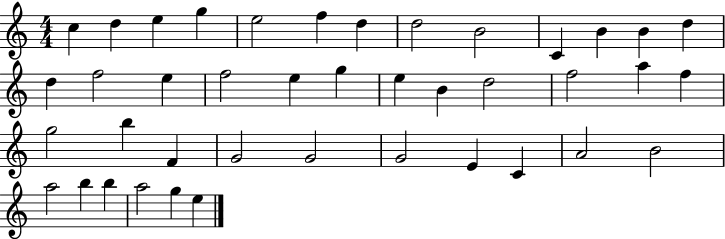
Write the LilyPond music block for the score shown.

{
  \clef treble
  \numericTimeSignature
  \time 4/4
  \key c \major
  c''4 d''4 e''4 g''4 | e''2 f''4 d''4 | d''2 b'2 | c'4 b'4 b'4 d''4 | \break d''4 f''2 e''4 | f''2 e''4 g''4 | e''4 b'4 d''2 | f''2 a''4 f''4 | \break g''2 b''4 f'4 | g'2 g'2 | g'2 e'4 c'4 | a'2 b'2 | \break a''2 b''4 b''4 | a''2 g''4 e''4 | \bar "|."
}